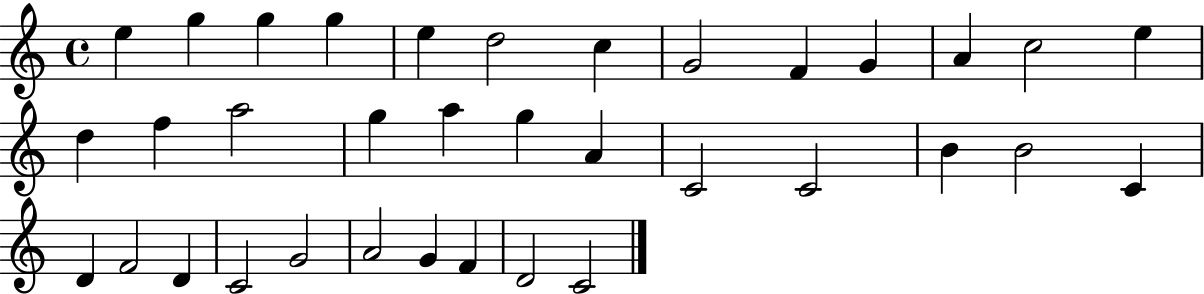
X:1
T:
M:C
L:1/8
K:C
e2 g2 g2 g2 | e2 d4 c2 | G4 F2 G2 | A2 c4 e2 |
d2 f2 a4 | g2 a2 g2 A2 | C4 C4 | B2 B4 C2 |
D2 F4 D2 | C4 G4 | A4 G2 F2 | D4 C4 |]